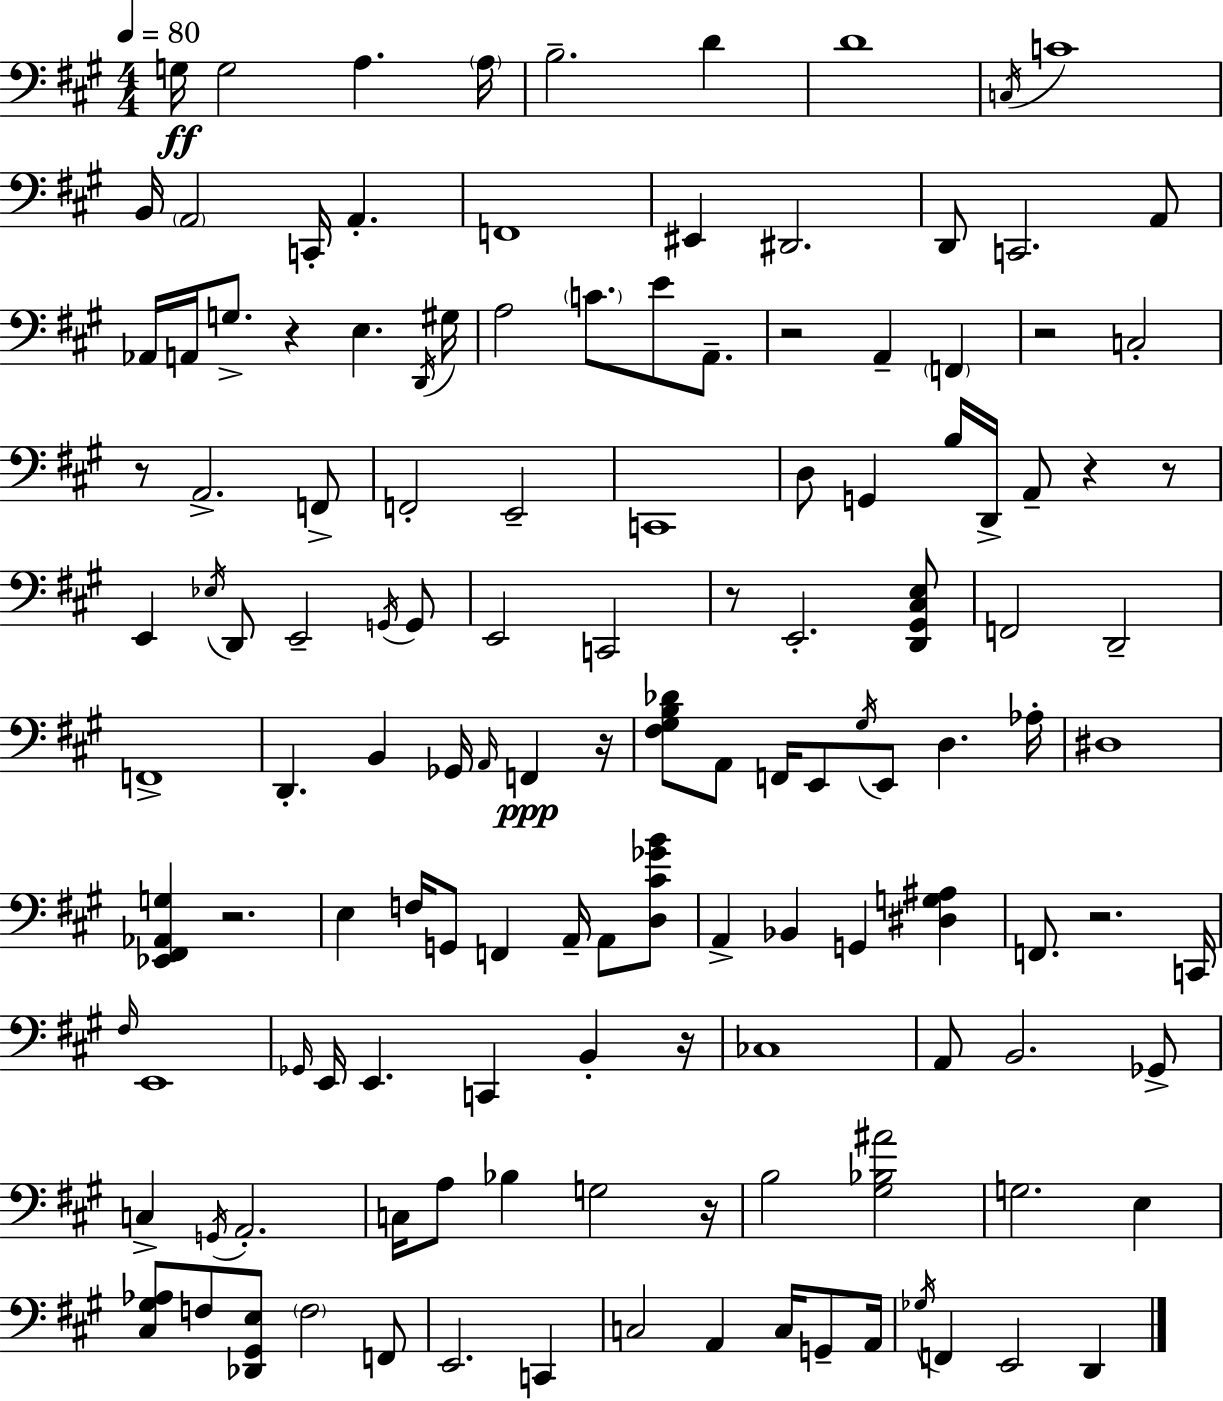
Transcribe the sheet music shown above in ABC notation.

X:1
T:
M:4/4
L:1/8
Q:1/4=80
K:A clef=bass
!ff!=G,/2 =G,4 A,3 A,/2 | !tenuto!B,6 D2 | D8 | {/=C,/2} =C8 |
B,,/2 A,,4 .=C,,/2 .A,,3 | =F,,8 | ^E,,2 ^D,,6 | D,, =C,,6 A,, |
_A,,/2 =A,,/2 !accent!=G,3/2 z2 E,3 {/D,,/2} ^G,/2 | A,4 =C3/2 E !tenuto!A,,3/2 | z4 !tenuto!A,,2 =F,,2 | z4 .=C,4 |
z !accent!A,,6 !accent!=F,, | .=F,,4 !tenuto!E,,4 | =C,,8 | D, =G,,2 B,/2 !accent!D,,/2 !tenuto!A,, z2 z |
E,,2 {/_E,/2} D,, !tenuto!=E,,4 {/=G,,/2} =G,, | E,,4 =C,,4 | z .E,,6 [D,,G,,C,E,] | =F,,4 !tenuto!D,,4 |
!accent!=F,,8 | .D,,3 B,,2 _G,,/2 {A,,/2} !ppp!=F,,2 z/2 | [F,G,B,_D] A,, =F,,/2 E,, {/G,/2} E,, =D,3 ._A,/2 | ^D,8 |
[_E,,F,,_A,,=G,]2 z6 | E,2 =F,/2 =G,, =F,,2 !tenuto!A,,/2 A,, [D,C_GB] | !accent!A,,2 _B,,2 =G,,2 [^D,=G,^A,]2 | =F,,3/2 z6 =C,,/2 |
{F,/2} E,,8 | {_G,,/2} E,,/2 E,,3 =C,,2 .B,,2 z/2 | _C,8 | A,, B,,6 !accent!_G,, |
!accent!=C,2 {/=G,,/2} .A,,6 | =C,/2 A, _B,2 =G,4 z/2 | B,4 [G,_B,^A]4 | =G,6 E,2 |
[C,G,_A,] =F, [_D,,G,,E,] =F,4 =F,, | E,,6 =C,,2 | =C,4 A,,2 =C,/2 !tenuto!=G,, A,,/2 | {/_G,/2} =F,,2 E,,4 D,,2 |]